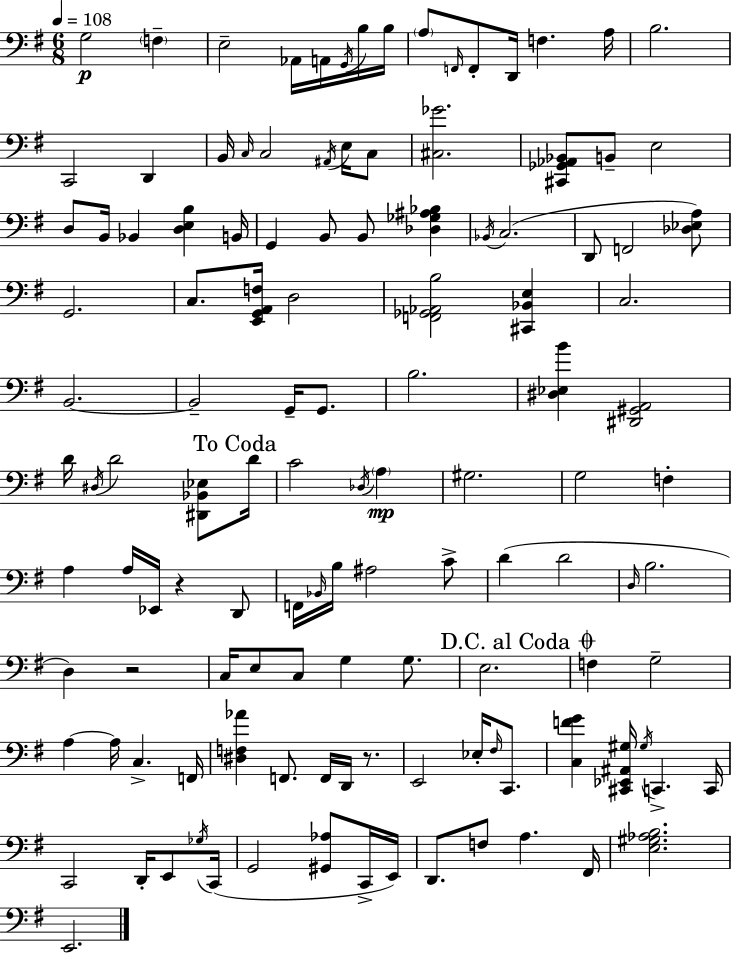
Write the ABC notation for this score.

X:1
T:
M:6/8
L:1/8
Q:1/4=108
K:G clef=bass
!p!G,4 !tenuto!=F,2 | !tenuto!E,4 _A,,/2 =A,,/2 {/G,,/2} B,/2 B,/2 | A, {=F,,/2} .=F,, D,,/2 =F,3 A,/2 | B,6 |
C,,4 D,,2 | B,,/2 {C,/2} C,4 {/^A,,/2} E,/2 C, | [^C,_G]6 | [^C,,_G,,_A,,_B,,] !tenuto!=B,, E,4 |
D, B,,/2 _B,,2 [D,E,=B,]2 =B,,/2 | G,,2 B,, B,, [_D,_G,^A,_B,]2 | {/_B,,/2} (C,6 | D,, =F,,4 [_D,_E,A,]) |
G,,6 | C,3/2 [E,,G,,A,,=F,]/2 D,4 | [=F,,_G,,_A,,B,]4 [^C,,_B,,E,]2 | C,6 |
B,,6- | !tenuto!B,,4 !tenuto!G,,/2 G,,3/2 | B,6 | [^D,_E,B]2 [^D,,^G,,A,,]4 |
D/2 {/^D,/2} =D4 [^D,,_B,,_E,] =D/2 "^To Coda"| C4 {/_D,/2} !mp!A,2 | ^G,6 | G,4 .=F,2 |
A,2 A,/2 _E,,/2 z2 D,, | =F,,/2 {_B,,/2} =B,/2 ^A,4 !accent!C | (D2 D4 | {D,/2} B,6 |
D,2) z4 | C,/2 E, C, G,2 G,3/2 | E,6 "^D.C. al Coda"| !coda!=F,2 !tenuto!G,4 |
A,2- A,/2 !accent!C,3 =F,,/2 | [^D,=F,_A]2 =F,,3/2 =F,,/2 =D,,/2 z3/2 | E,,4 ._E,/2 {F,/2} C,,3/2 | [C,=FG]2 [^C,,_E,,^A,,^G,]/2 {/^G,/2} !accent!=C,,3 =C,,/2 |
C,,4 .D,,/2 E,, {/_G,/2} (C,,/2 | G,,4 [^G,,_A,] !accent!C,,/2 E,,/2) | D,,3/2 =F, A,3 ^F,,/2 | [E,^G,_A,B,]6 |
E,,6 |]